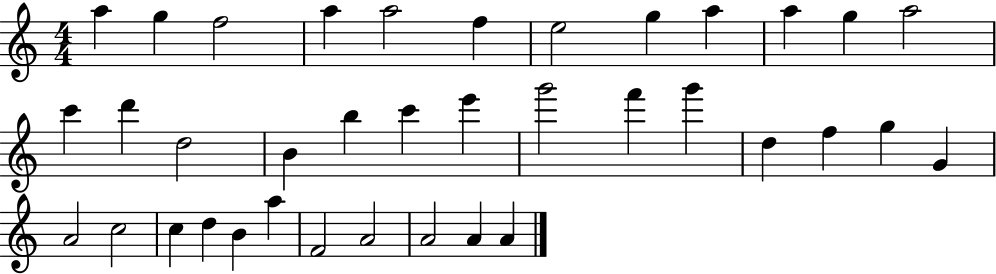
{
  \clef treble
  \numericTimeSignature
  \time 4/4
  \key c \major
  a''4 g''4 f''2 | a''4 a''2 f''4 | e''2 g''4 a''4 | a''4 g''4 a''2 | \break c'''4 d'''4 d''2 | b'4 b''4 c'''4 e'''4 | g'''2 f'''4 g'''4 | d''4 f''4 g''4 g'4 | \break a'2 c''2 | c''4 d''4 b'4 a''4 | f'2 a'2 | a'2 a'4 a'4 | \break \bar "|."
}